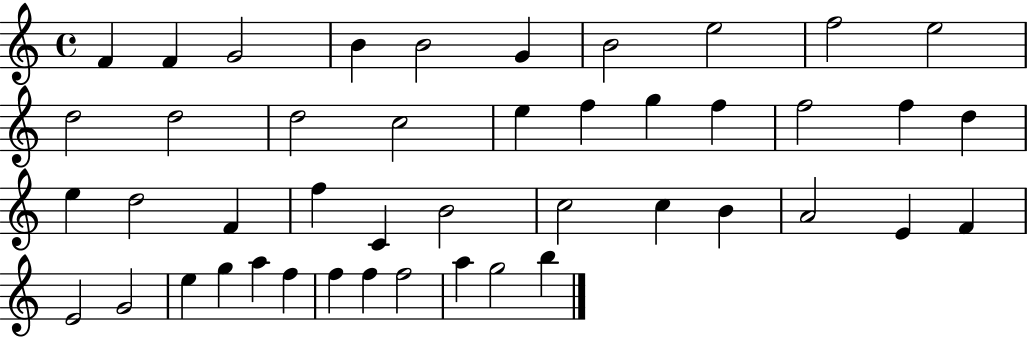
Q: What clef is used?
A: treble